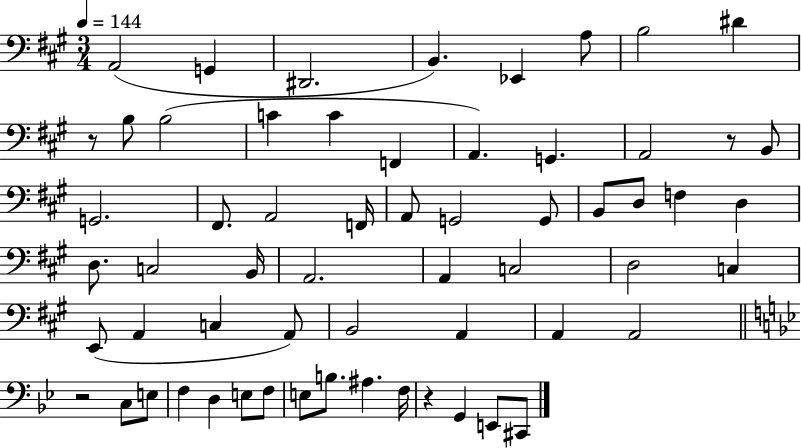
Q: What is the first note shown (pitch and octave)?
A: A2